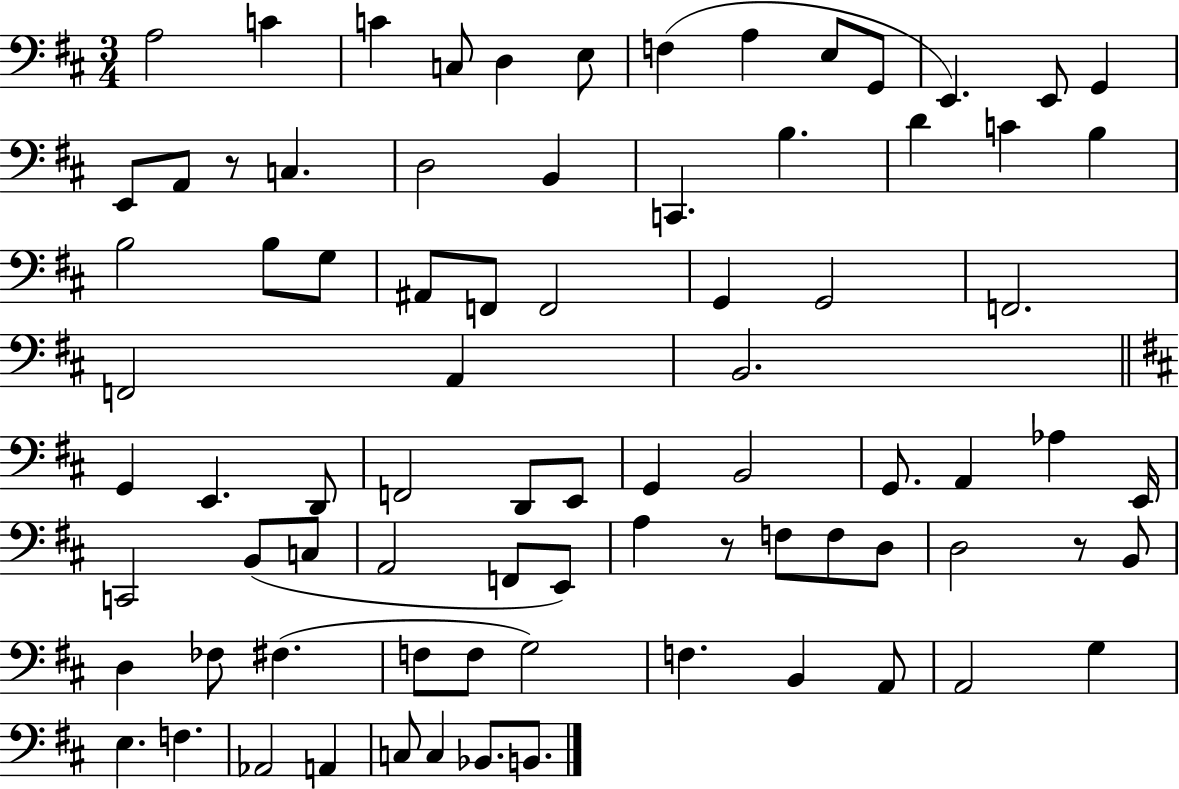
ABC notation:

X:1
T:
M:3/4
L:1/8
K:D clef=bass
A,4 =C2 | =C2 =C, D,2 E, | (=F,2 A,2 E, G,, | E,,3) E,, G,,2 |
E,, A,, z =C,3 | D,4 B,,2 | =C,,3 B,3 | D2 =C2 B,2 |
B,4 B, G, | ^A,, =F,, =F,,4 | G,,2 G,,4 | =F,,6 |
=F,,4 A,,2 | B,,6 ||
K:D clef=bass
G,,2 E,,3 D,, | =F,,4 D,, E,, | G,,2 B,,4 | G,,3/2 A,,2 _A,2 E,,/2 |
=C,,4 (B,, =C, | A,,4 =F,, E,,) | A,2 z =F, =F, D, | D,4 z B,, |
D,2 _F, (^F,3 | =F, =F, G,4) | =F,3 B,,2 A,, | A,,4 G,2 |
E,3 =F,3 | _A,,4 =A,,2 | =C, =C,2 _B,,3/2 =B,,3/2 |]